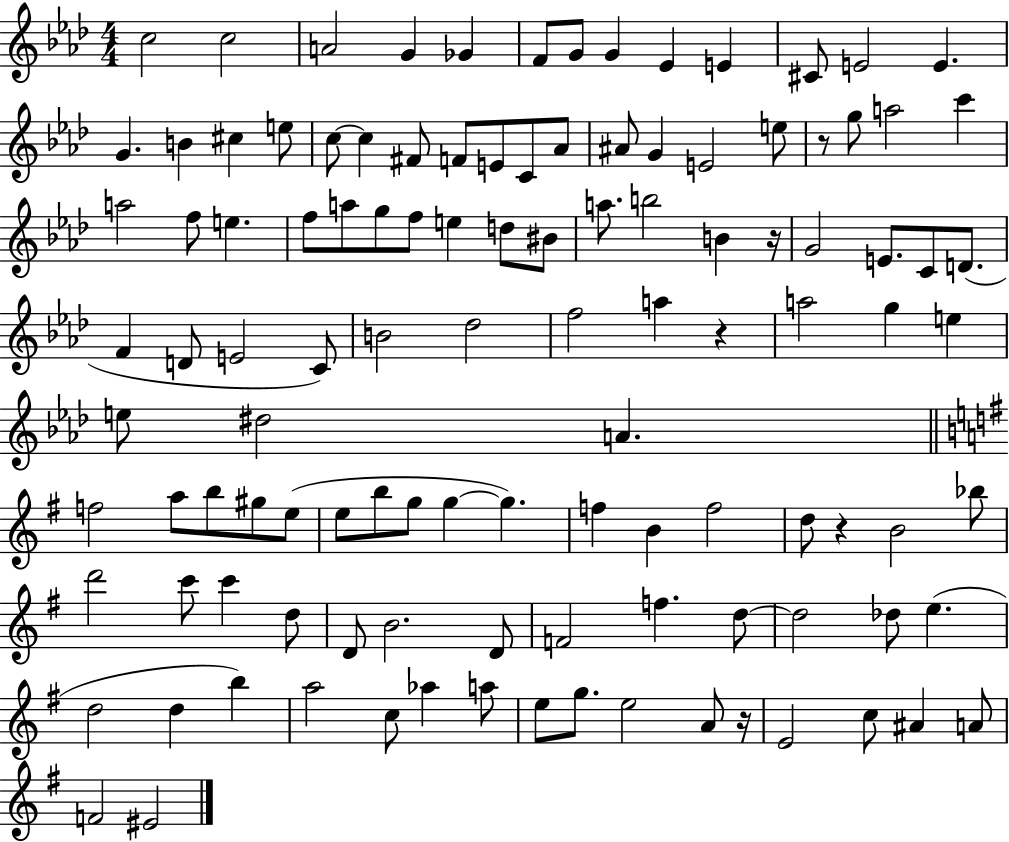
{
  \clef treble
  \numericTimeSignature
  \time 4/4
  \key aes \major
  c''2 c''2 | a'2 g'4 ges'4 | f'8 g'8 g'4 ees'4 e'4 | cis'8 e'2 e'4. | \break g'4. b'4 cis''4 e''8 | c''8~ c''4 fis'8 f'8 e'8 c'8 aes'8 | ais'8 g'4 e'2 e''8 | r8 g''8 a''2 c'''4 | \break a''2 f''8 e''4. | f''8 a''8 g''8 f''8 e''4 d''8 bis'8 | a''8. b''2 b'4 r16 | g'2 e'8. c'8 d'8.( | \break f'4 d'8 e'2 c'8) | b'2 des''2 | f''2 a''4 r4 | a''2 g''4 e''4 | \break e''8 dis''2 a'4. | \bar "||" \break \key g \major f''2 a''8 b''8 gis''8 e''8( | e''8 b''8 g''8 g''4~ g''4.) | f''4 b'4 f''2 | d''8 r4 b'2 bes''8 | \break d'''2 c'''8 c'''4 d''8 | d'8 b'2. d'8 | f'2 f''4. d''8~ | d''2 des''8 e''4.( | \break d''2 d''4 b''4) | a''2 c''8 aes''4 a''8 | e''8 g''8. e''2 a'8 r16 | e'2 c''8 ais'4 a'8 | \break f'2 eis'2 | \bar "|."
}